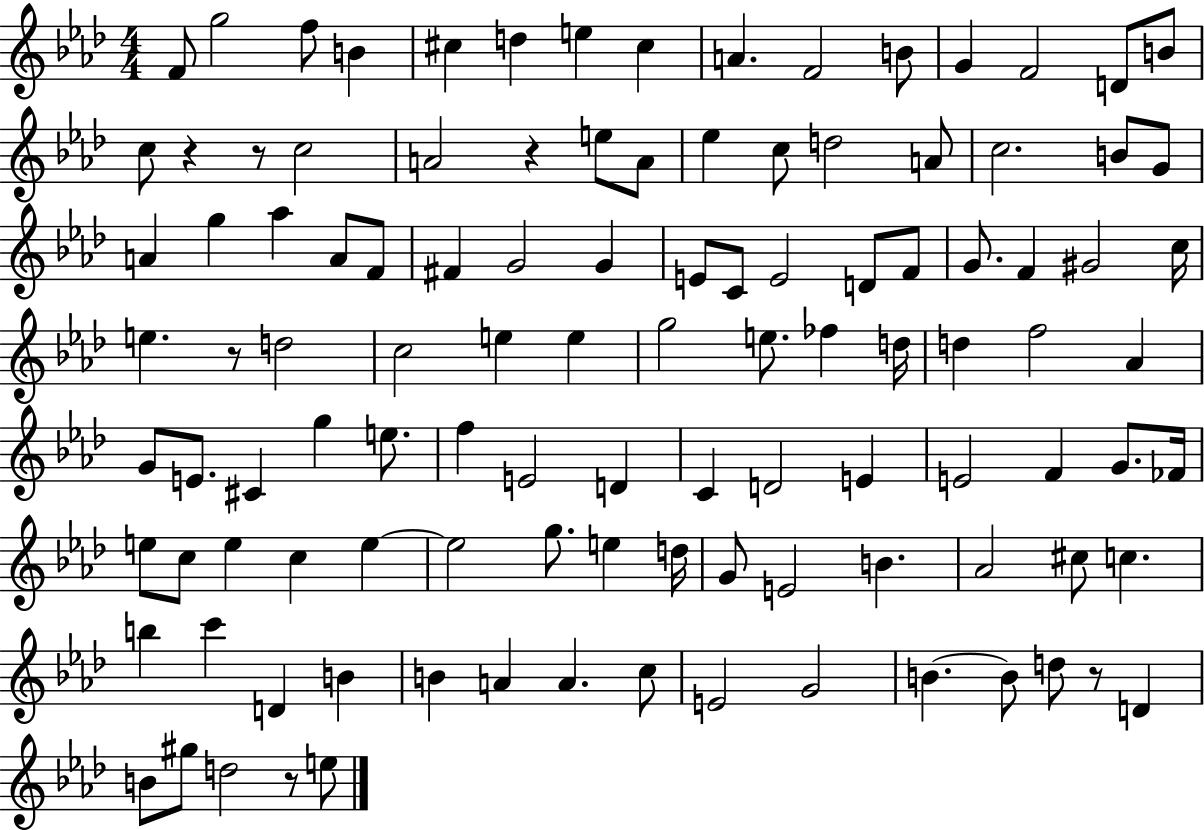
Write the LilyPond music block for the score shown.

{
  \clef treble
  \numericTimeSignature
  \time 4/4
  \key aes \major
  f'8 g''2 f''8 b'4 | cis''4 d''4 e''4 cis''4 | a'4. f'2 b'8 | g'4 f'2 d'8 b'8 | \break c''8 r4 r8 c''2 | a'2 r4 e''8 a'8 | ees''4 c''8 d''2 a'8 | c''2. b'8 g'8 | \break a'4 g''4 aes''4 a'8 f'8 | fis'4 g'2 g'4 | e'8 c'8 e'2 d'8 f'8 | g'8. f'4 gis'2 c''16 | \break e''4. r8 d''2 | c''2 e''4 e''4 | g''2 e''8. fes''4 d''16 | d''4 f''2 aes'4 | \break g'8 e'8. cis'4 g''4 e''8. | f''4 e'2 d'4 | c'4 d'2 e'4 | e'2 f'4 g'8. fes'16 | \break e''8 c''8 e''4 c''4 e''4~ | e''2 g''8. e''4 d''16 | g'8 e'2 b'4. | aes'2 cis''8 c''4. | \break b''4 c'''4 d'4 b'4 | b'4 a'4 a'4. c''8 | e'2 g'2 | b'4.~ b'8 d''8 r8 d'4 | \break b'8 gis''8 d''2 r8 e''8 | \bar "|."
}